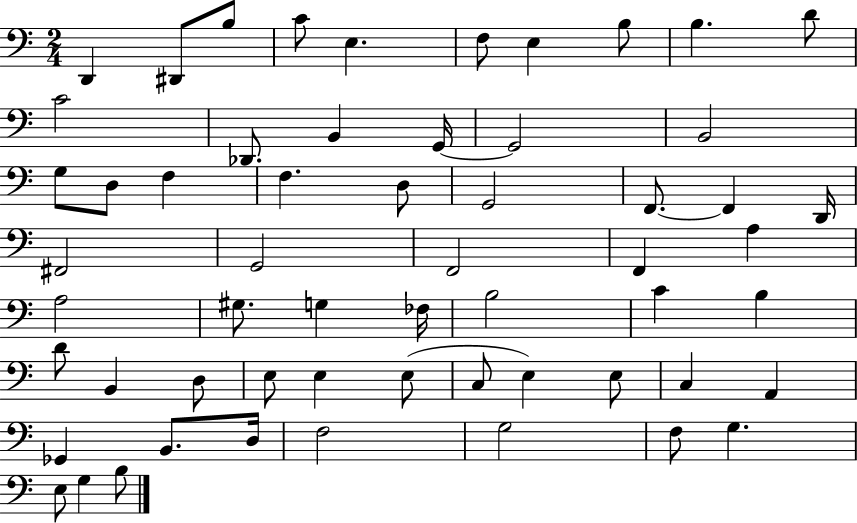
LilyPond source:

{
  \clef bass
  \numericTimeSignature
  \time 2/4
  \key c \major
  d,4 dis,8 b8 | c'8 e4. | f8 e4 b8 | b4. d'8 | \break c'2 | des,8. b,4 g,16~ | g,2 | b,2 | \break g8 d8 f4 | f4. d8 | g,2 | f,8.~ f,4 d,16 | \break fis,2 | g,2 | f,2 | f,4 a4 | \break a2 | gis8. g4 fes16 | b2 | c'4 b4 | \break d'8 b,4 d8 | e8 e4 e8( | c8 e4) e8 | c4 a,4 | \break ges,4 b,8. d16 | f2 | g2 | f8 g4. | \break e8 g4 b8 | \bar "|."
}